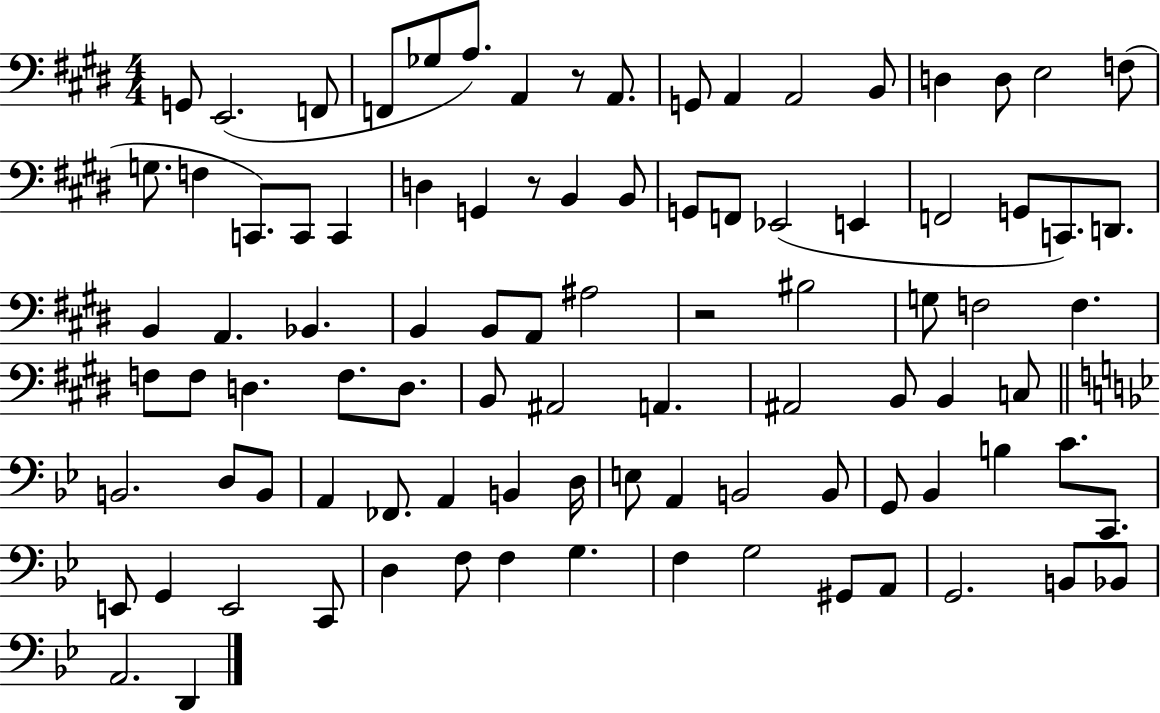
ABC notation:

X:1
T:
M:4/4
L:1/8
K:E clef=bass
=G,, (E,,6 =F,, | =F,, _G, A,3/2) A,,2 z A,,3/2 | =G,, A,,2 A,,4 B,, | =D,2 =D, E,4 (=F, |
=G,3/2 =F,2 =C,,3/2) =C,, =C,,2 | =D,2 =G,,2 z B,,2 B,, | =G,, =F,, (_E,,4 =E,,2 | =F,,4 =G,, =C,,3/2) =D,,3/2 |
B,,2 A,,3 _B,,3 | B,,2 B,, A,, ^A,4 | z4 ^B,4 | =G, =F,4 =F,3 |
=F, =F, =D,3 =F,3/2 =D,3/2 | B,, ^A,,4 =A,,3 | ^A,,4 B,, B,,2 =C, ||
K:Bb clef=bass
=B,,6 D, =B,, | A,,2 _F,,3/2 A,,2 =B,,2 D,/2 | =E, A,,2 =B,,4 =B,, | G,, B,,2 =B,2 C3/2 C,,3/2 |
=E,, G,,2 =E,,4 C,, | D,2 F, F,2 G,3 | F,2 G,4 ^G,, A,, | G,,6 =B,, _B,, |
A,,6 D,,2 |]